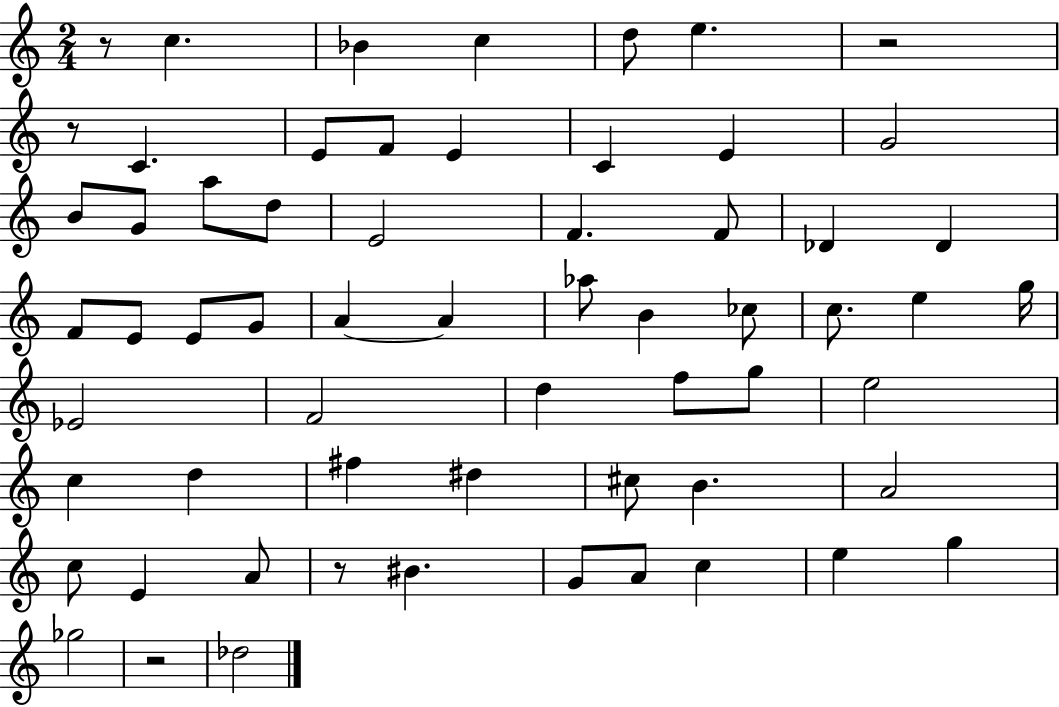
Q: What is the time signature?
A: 2/4